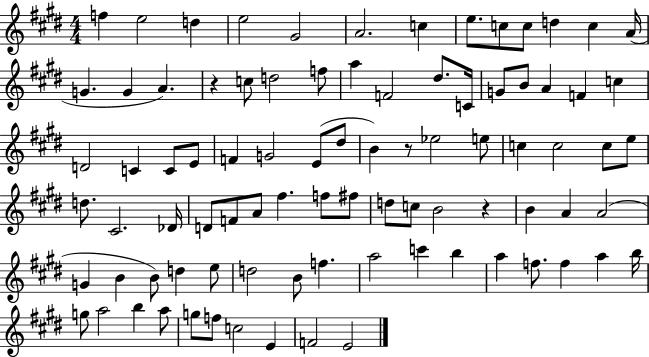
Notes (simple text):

F5/q E5/h D5/q E5/h G#4/h A4/h. C5/q E5/e. C5/e C5/e D5/q C5/q A4/s G4/q. G4/q A4/q. R/q C5/e D5/h F5/e A5/q F4/h D#5/e. C4/s G4/e B4/e A4/q F4/q C5/q D4/h C4/q C4/e E4/e F4/q G4/h E4/e D#5/e B4/q R/e Eb5/h E5/e C5/q C5/h C5/e E5/e D5/e. C#4/h. Db4/s D4/e F4/e A4/e F#5/q. F5/e F#5/e D5/e C5/e B4/h R/q B4/q A4/q A4/h G4/q B4/q B4/e D5/q E5/e D5/h B4/e F5/q. A5/h C6/q B5/q A5/q F5/e. F5/q A5/q B5/s G5/e A5/h B5/q A5/e G5/e F5/e C5/h E4/q F4/h E4/h